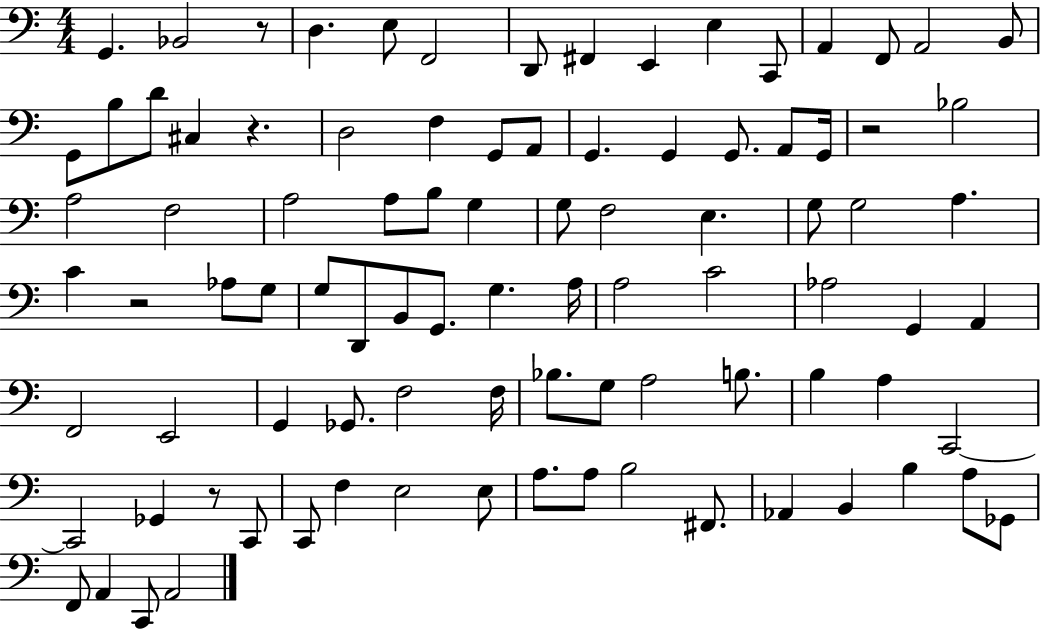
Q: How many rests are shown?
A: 5